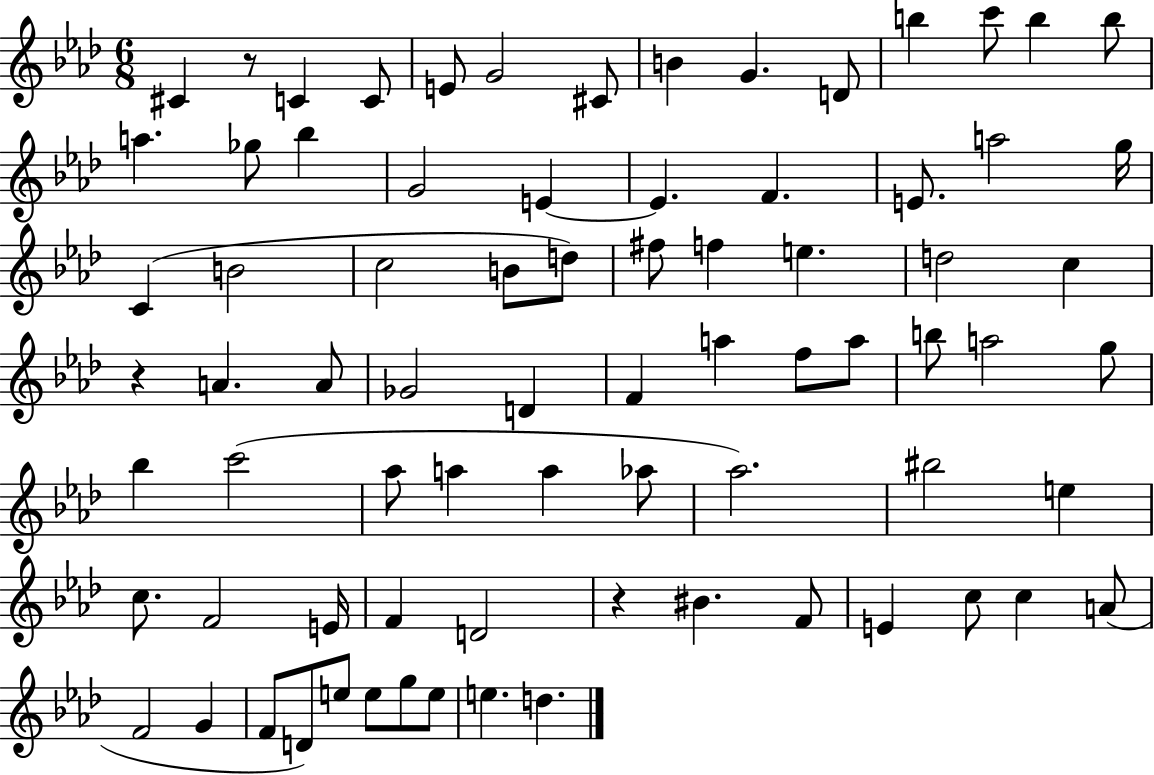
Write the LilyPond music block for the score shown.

{
  \clef treble
  \numericTimeSignature
  \time 6/8
  \key aes \major
  cis'4 r8 c'4 c'8 | e'8 g'2 cis'8 | b'4 g'4. d'8 | b''4 c'''8 b''4 b''8 | \break a''4. ges''8 bes''4 | g'2 e'4~ | e'4. f'4. | e'8. a''2 g''16 | \break c'4( b'2 | c''2 b'8 d''8) | fis''8 f''4 e''4. | d''2 c''4 | \break r4 a'4. a'8 | ges'2 d'4 | f'4 a''4 f''8 a''8 | b''8 a''2 g''8 | \break bes''4 c'''2( | aes''8 a''4 a''4 aes''8 | aes''2.) | bis''2 e''4 | \break c''8. f'2 e'16 | f'4 d'2 | r4 bis'4. f'8 | e'4 c''8 c''4 a'8( | \break f'2 g'4 | f'8 d'8) e''8 e''8 g''8 e''8 | e''4. d''4. | \bar "|."
}